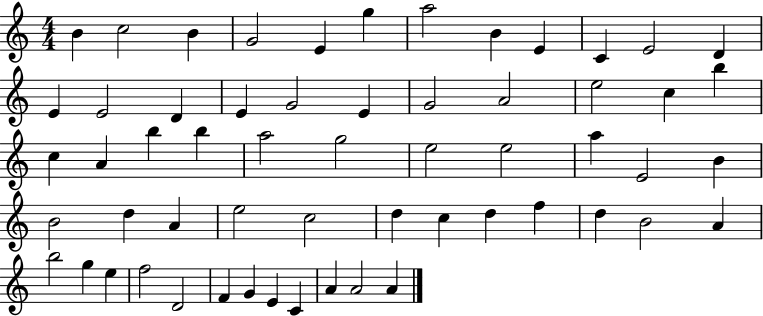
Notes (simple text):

B4/q C5/h B4/q G4/h E4/q G5/q A5/h B4/q E4/q C4/q E4/h D4/q E4/q E4/h D4/q E4/q G4/h E4/q G4/h A4/h E5/h C5/q B5/q C5/q A4/q B5/q B5/q A5/h G5/h E5/h E5/h A5/q E4/h B4/q B4/h D5/q A4/q E5/h C5/h D5/q C5/q D5/q F5/q D5/q B4/h A4/q B5/h G5/q E5/q F5/h D4/h F4/q G4/q E4/q C4/q A4/q A4/h A4/q